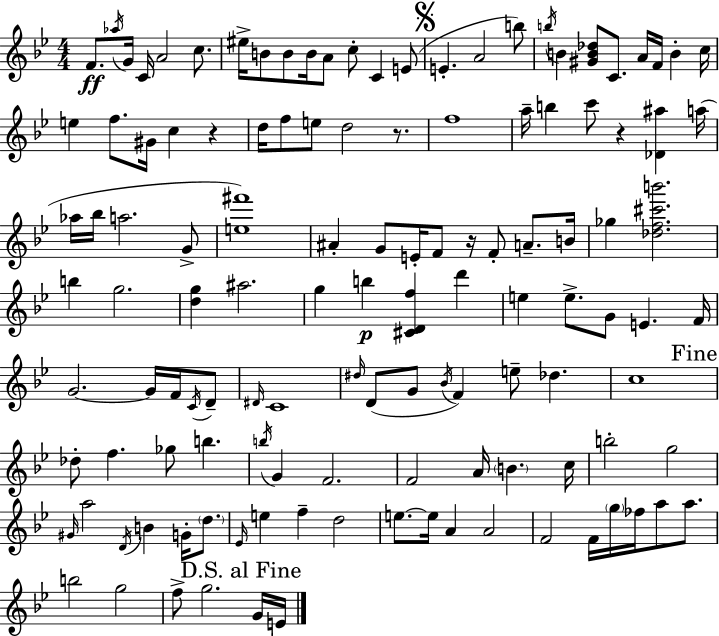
F4/e. {Ab5/s} G4/s C4/s A4/h C5/e. E#5/s B4/e B4/e B4/s A4/e C5/e C4/q E4/e E4/q. A4/h B5/e {B5/s} B4/q [G#4,B4,Db5]/e C4/e. A4/s F4/s B4/q C5/s E5/q F5/e. G#4/s C5/q R/q D5/s F5/e E5/e D5/h R/e. F5/w A5/s B5/q C6/e R/q [Db4,A#5]/q A5/s Ab5/s Bb5/s A5/h. G4/e [E5,F#6]/w A#4/q G4/e E4/s F4/e R/s F4/e A4/e. B4/s Gb5/q [Db5,F5,C#6,B6]/h. B5/q G5/h. [D5,G5]/q A#5/h. G5/q B5/q [C#4,D4,F5]/q D6/q E5/q E5/e. G4/e E4/q. F4/s G4/h. G4/s F4/s {C4/s} D4/e {D#4/s} C4/w {D#5/s} D4/e G4/e {Bb4/s} F4/q E5/e Db5/q. C5/w Db5/e F5/q. Gb5/e B5/q. {B5/s} G4/q F4/h. F4/h A4/s B4/q. C5/s B5/h G5/h {G#4/s} A5/h {D4/s} B4/q G4/s D5/e. {Eb4/s} E5/q F5/q D5/h E5/e. E5/s A4/q A4/h F4/h F4/s G5/s Fb5/s A5/e A5/e. B5/h G5/h F5/e G5/h. G4/s E4/s